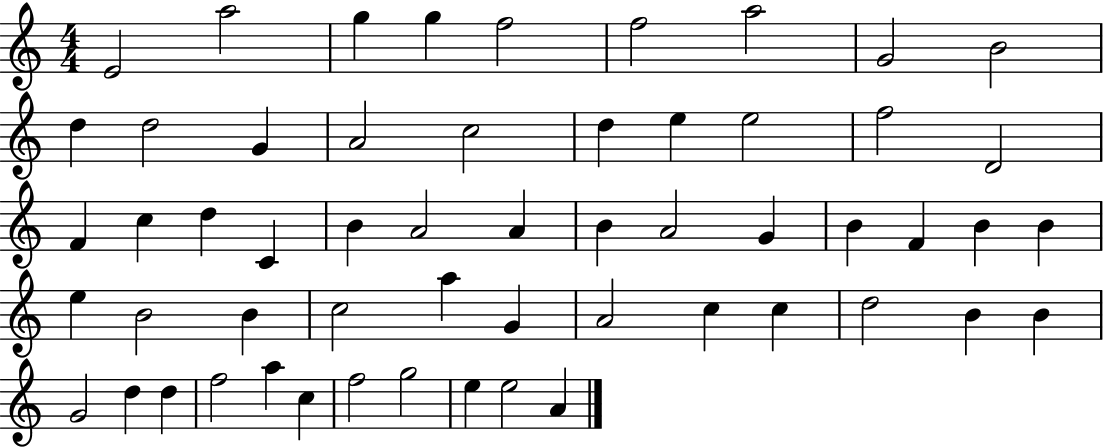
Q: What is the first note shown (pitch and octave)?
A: E4